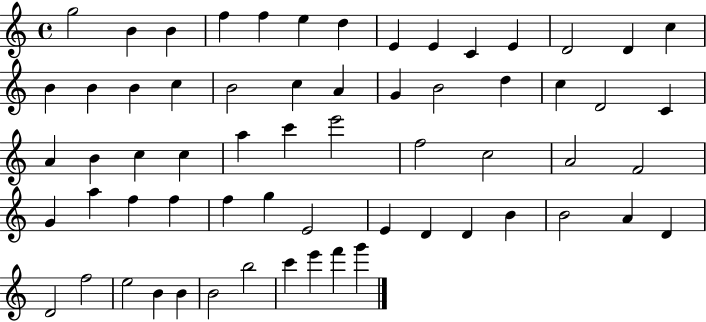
{
  \clef treble
  \time 4/4
  \defaultTimeSignature
  \key c \major
  g''2 b'4 b'4 | f''4 f''4 e''4 d''4 | e'4 e'4 c'4 e'4 | d'2 d'4 c''4 | \break b'4 b'4 b'4 c''4 | b'2 c''4 a'4 | g'4 b'2 d''4 | c''4 d'2 c'4 | \break a'4 b'4 c''4 c''4 | a''4 c'''4 e'''2 | f''2 c''2 | a'2 f'2 | \break g'4 a''4 f''4 f''4 | f''4 g''4 e'2 | e'4 d'4 d'4 b'4 | b'2 a'4 d'4 | \break d'2 f''2 | e''2 b'4 b'4 | b'2 b''2 | c'''4 e'''4 f'''4 g'''4 | \break \bar "|."
}